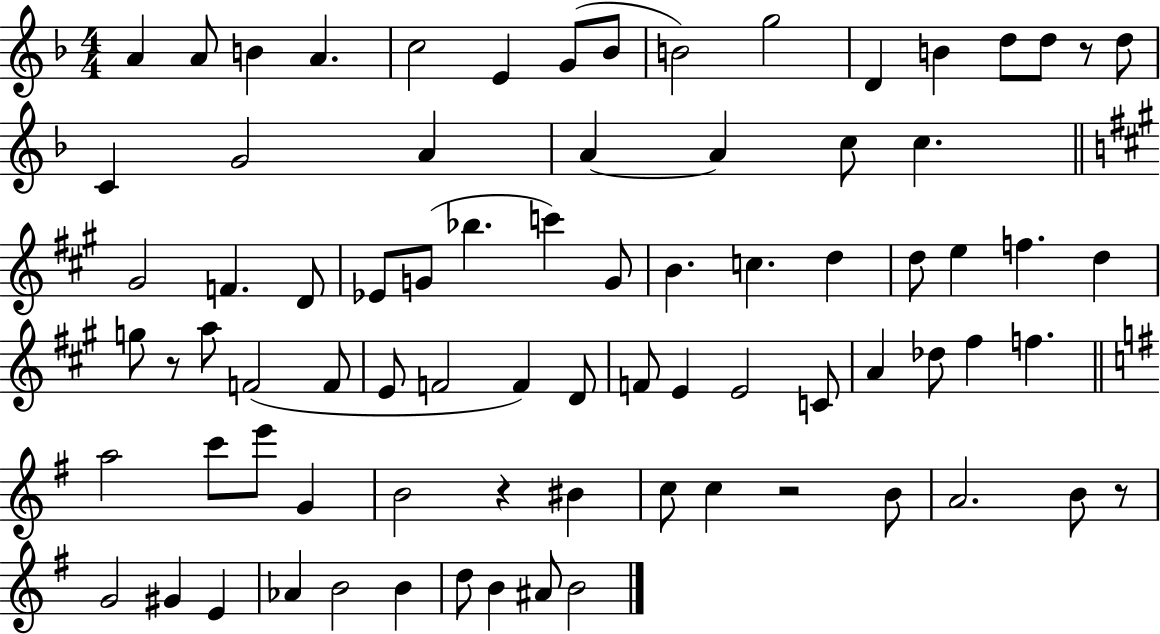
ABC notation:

X:1
T:
M:4/4
L:1/8
K:F
A2 A =B2 A3 | c4 E2 (G B | =B4) g4 | D2 =B2 d d z d |
C2 G4 A2 | A2- A2 c c3 ||
K:A
G4 =F3 D | _E (=G _b3 =c'2) =G | B3 =c3 d2 | d e2 =f3 d2 |
=g z a (=F4 =F | E =F4 =F2) D | =F E2 E4 =C | A2 _d f2 =f3 ||
K:G
a4 c' e' G2 | B4 z2 ^B2 | c c2 z4 B | A6 B z |
G4 ^G2 E2 | _A2 B4 B2 | d B2 ^A B4 |]